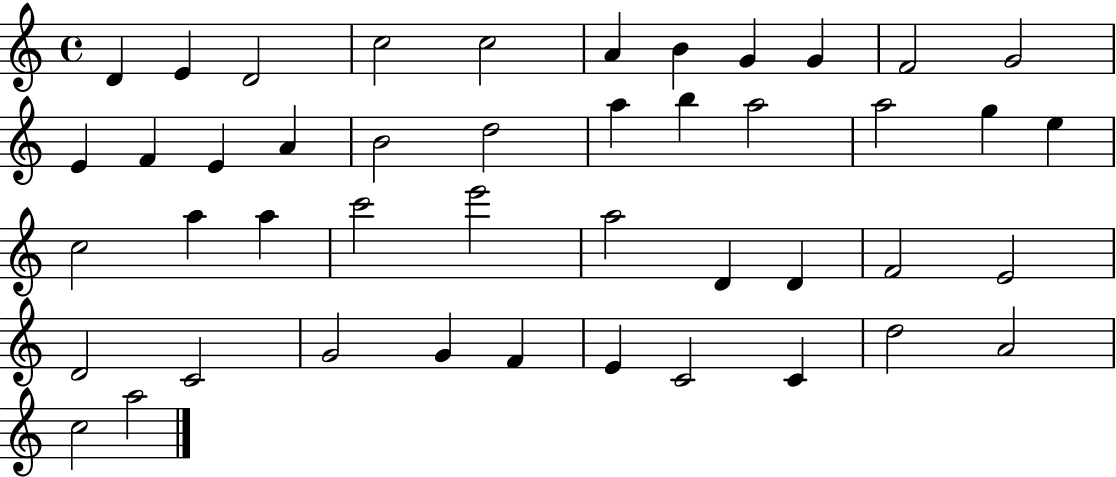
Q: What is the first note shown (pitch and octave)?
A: D4